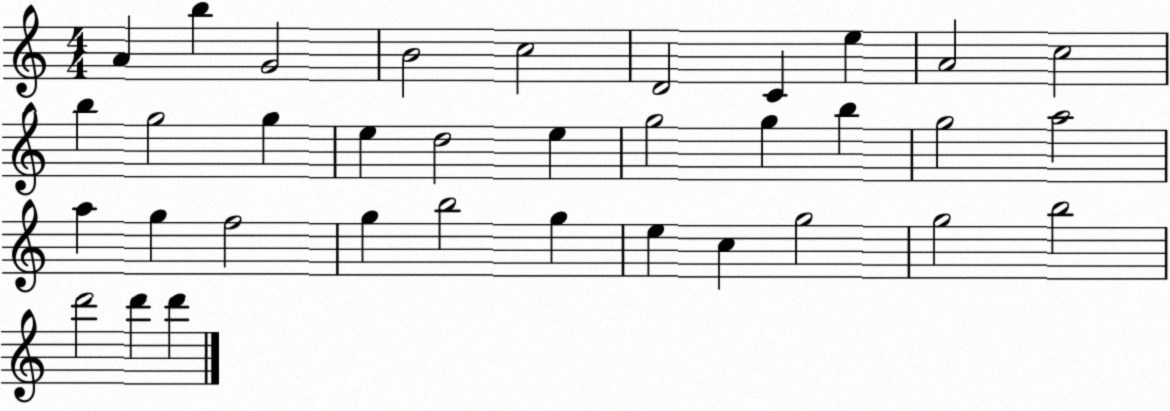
X:1
T:
M:4/4
L:1/8
K:C
A2 b2 G4 | B4 c4 | D4 C2 e2 | A4 c4 |
b2 g4 g2 | e2 d4 e2 | g4 g2 b2 | g4 a4 |
a2 g2 f4 | g2 b4 g2 | e2 c2 g4 | g4 b4 |
d'4 d'2 d'2 |]